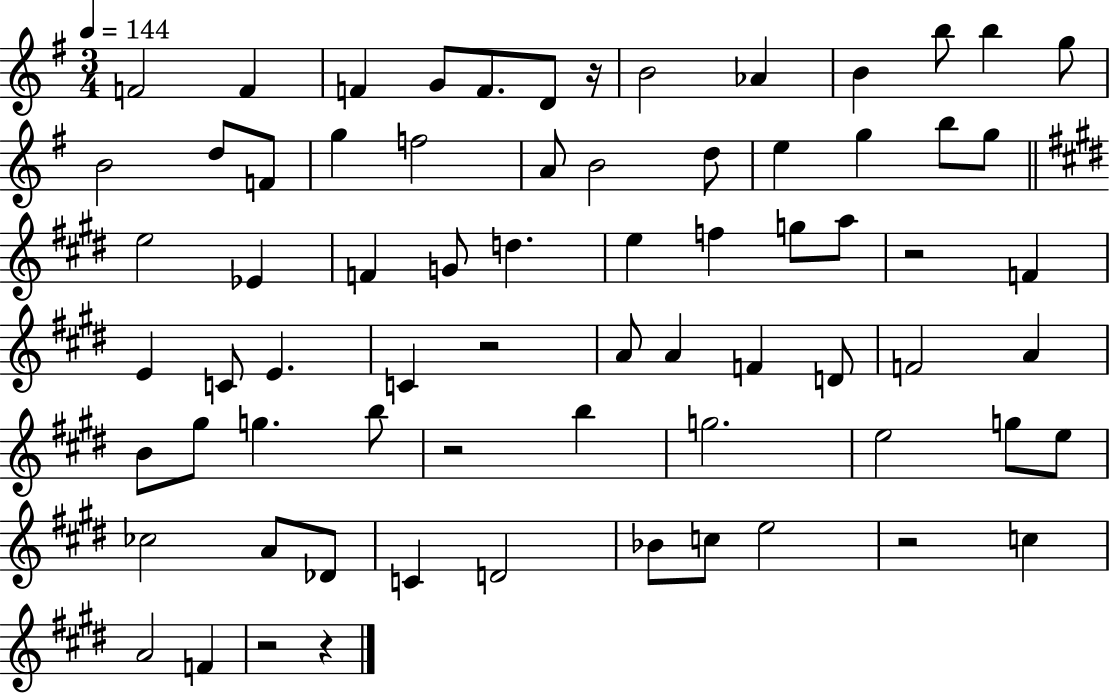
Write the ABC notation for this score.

X:1
T:
M:3/4
L:1/8
Q:1/4=144
K:G
=F4 =F2 | =F2 G =F3/2 D z/2 | B4 _A2 | B2 b b2 g |
B4 d =F | g2 =f4 | A B4 d | e2 g2 b g ||
K:E
e4 _E2 | =F2 =G =d3 | e2 =f2 =g a | z4 =F2 |
E2 =C E3 | =C2 z4 | A A2 =F2 =D | =F4 A2 |
B g =g3 b | z4 b2 | =g6 | e4 =g e |
_c4 A _D | =C2 =D4 | _B =c e4 | z4 =c2 |
A4 =F2 | z4 z2 |]